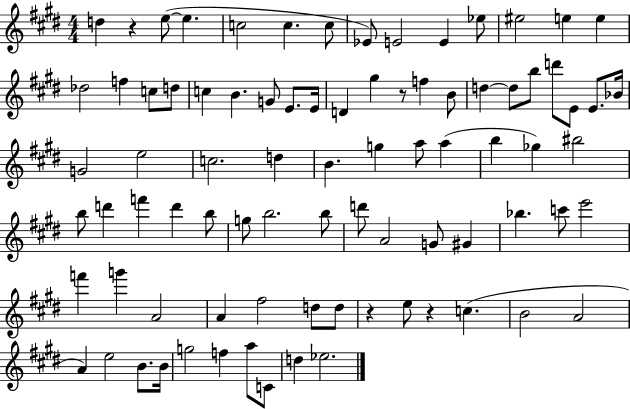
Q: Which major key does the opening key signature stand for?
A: E major